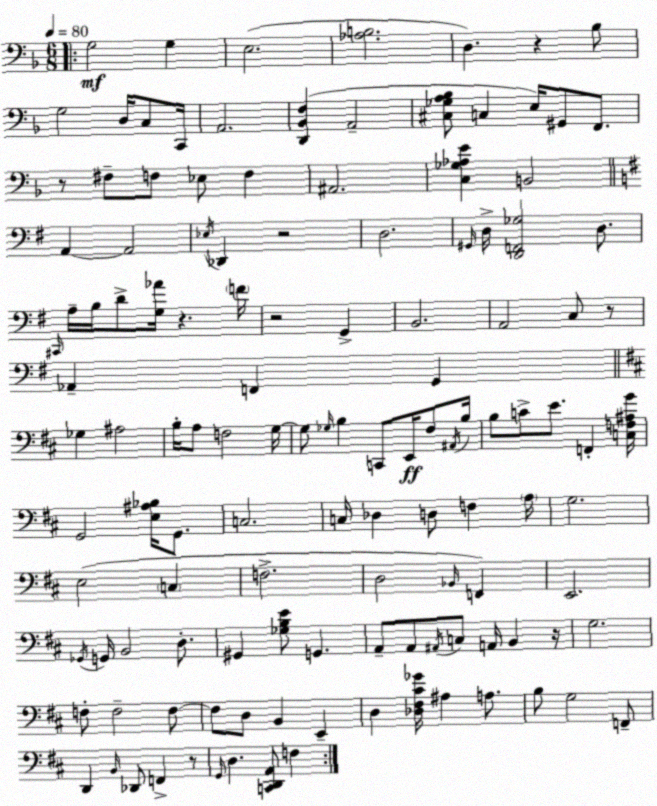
X:1
T:
M:6/8
L:1/8
Q:1/4=80
K:Dm clef=bass
|: !mf!G,4 G,2 | (E,6 | [_A,=B,]6 | D,3) z2 B, |
G,4 D,/2 C, C,,/2 | A,,6 | ([D,,B,,F,]2 !tenuto!A,,4 | [^C,_G,A,B,] =C,2 E,/2) ^G,, F,,3/2 |
z !tenuto!^F, =F, _E, =F,2 | ^A,,6 | [C,_G,_A,E]2 =B,,4 ||
K:G clef=bass
A,,2- A,,4 | {/_E,/2} _D,,2 z4 | D,6 | {^G,,/2} !accent!D,/2 [D,,=F,,_G,]4 D,3/2 |
{^C,,/2} !tenuto!A,/2 B,/2 !accent!D [G,_A]/2 z3 =F/2 | z4 !accent!G,,2 | B,,6 | A,,4 C, z |
!tenuto!_A,,2 =F,,2 G,,2 ||
K:Bm clef=bass
_G,2 ^A,4 | .B,/2 A, =F,4 G,/2- | G, {_G,/2} B,2 =C,, !ff!E,,/2 F, {/^A,,/2} B,/2 | B, !accent!=C E3/2 .=F,,2 [=C,=F,^A,G]/2 |
G,,4 [E,^A,_B,]/2 G,,3/2 | =C,6 | =C,/2 _D,2 =D, =F,2 A,/2 | G,6 |
(E,4 =C,2 | !accent!=F,6 | D,4 {_B,,/2} =F,,2) | E,,6 |
{/_G,,/2} =G,,/2 B,,4 .D,3/2 | ^G,,2 [_G,B,E] =G,,3 | !tenuto!A,, A,, {/^A,,/2} =C, =A,,/2 B,,2 z/2 | G,6 |
.=F, !tenuto!=F,4 =F,- | =F, D, B,,2 !tenuto!E,,2 | D,2 [_D,F,C_G]/2 ^A,2 =A,3/2 | B, G,4 !tenuto!=F,, |
D,,2 {B,,/2} _D,, !accent!=F,,2 z | {G,,/2} D,3 [=C,,D,,A,,] =F,2 :|